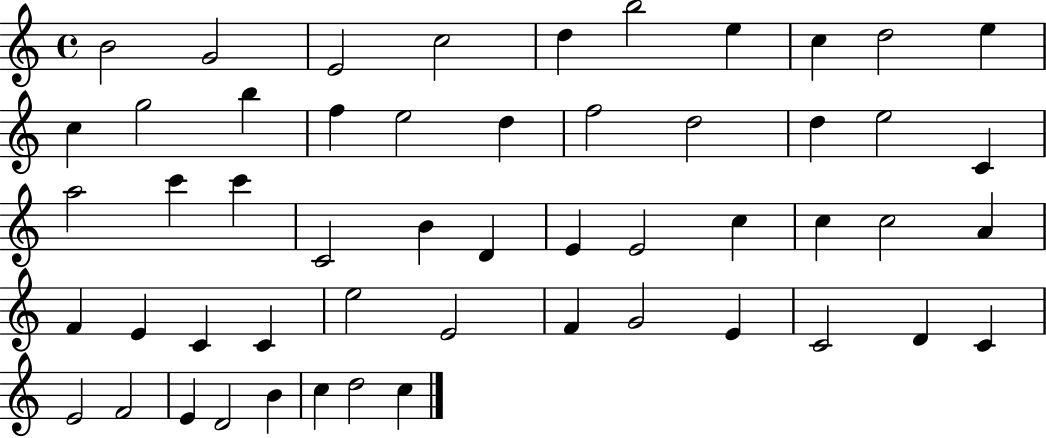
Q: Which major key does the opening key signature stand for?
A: C major